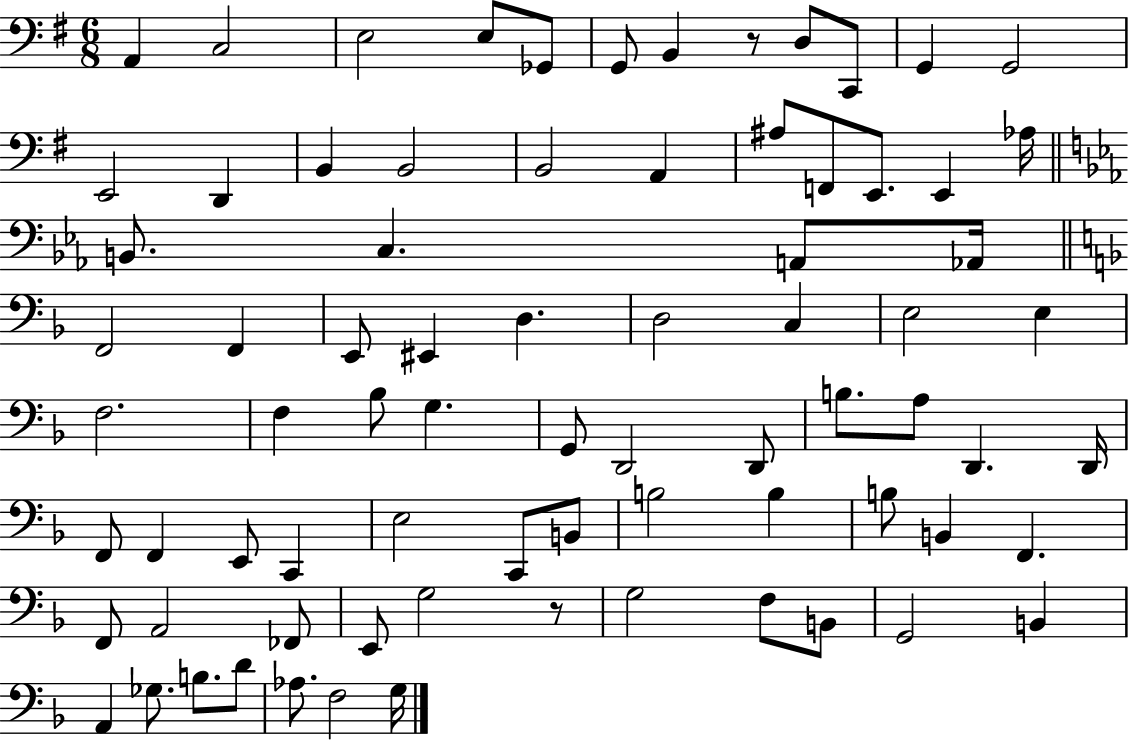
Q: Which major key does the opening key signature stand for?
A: G major